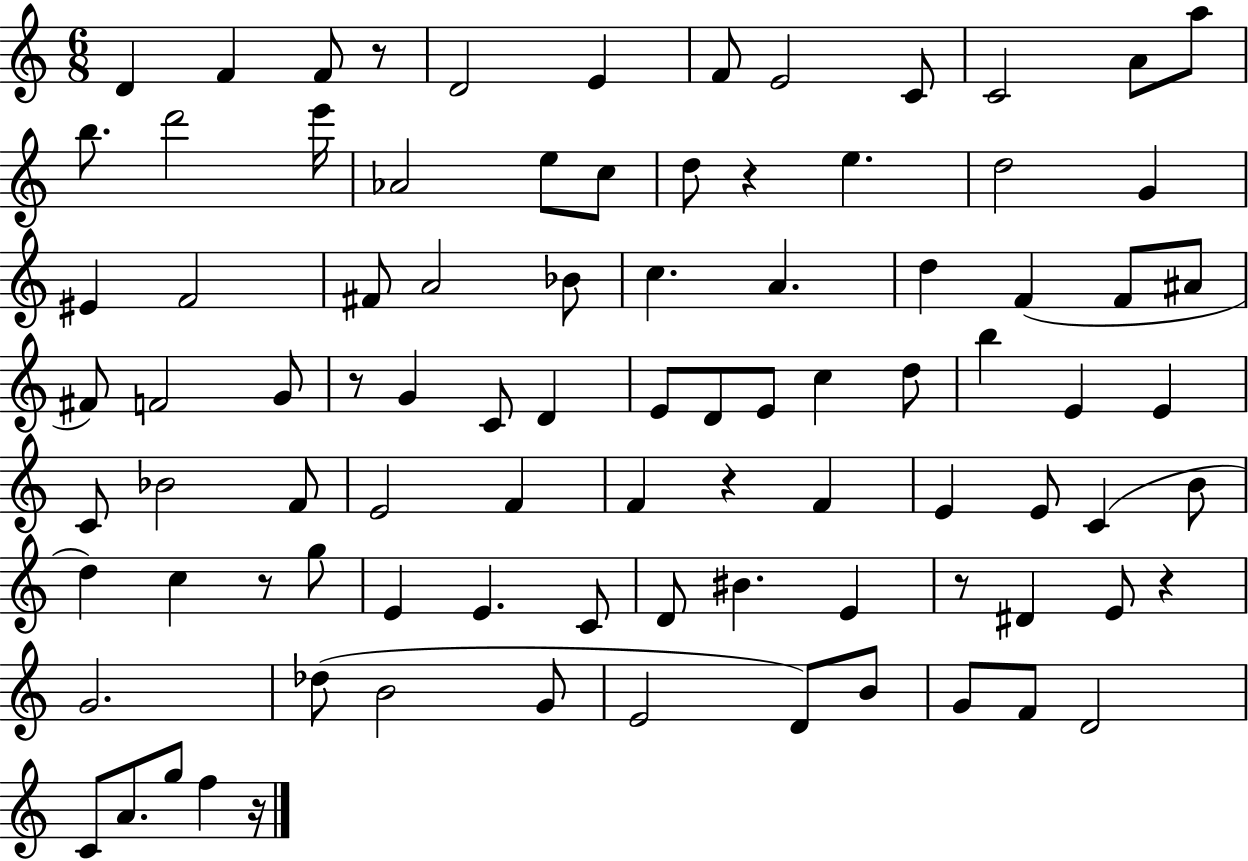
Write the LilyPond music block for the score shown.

{
  \clef treble
  \numericTimeSignature
  \time 6/8
  \key c \major
  d'4 f'4 f'8 r8 | d'2 e'4 | f'8 e'2 c'8 | c'2 a'8 a''8 | \break b''8. d'''2 e'''16 | aes'2 e''8 c''8 | d''8 r4 e''4. | d''2 g'4 | \break eis'4 f'2 | fis'8 a'2 bes'8 | c''4. a'4. | d''4 f'4( f'8 ais'8 | \break fis'8) f'2 g'8 | r8 g'4 c'8 d'4 | e'8 d'8 e'8 c''4 d''8 | b''4 e'4 e'4 | \break c'8 bes'2 f'8 | e'2 f'4 | f'4 r4 f'4 | e'4 e'8 c'4( b'8 | \break d''4) c''4 r8 g''8 | e'4 e'4. c'8 | d'8 bis'4. e'4 | r8 dis'4 e'8 r4 | \break g'2. | des''8( b'2 g'8 | e'2 d'8) b'8 | g'8 f'8 d'2 | \break c'8 a'8. g''8 f''4 r16 | \bar "|."
}